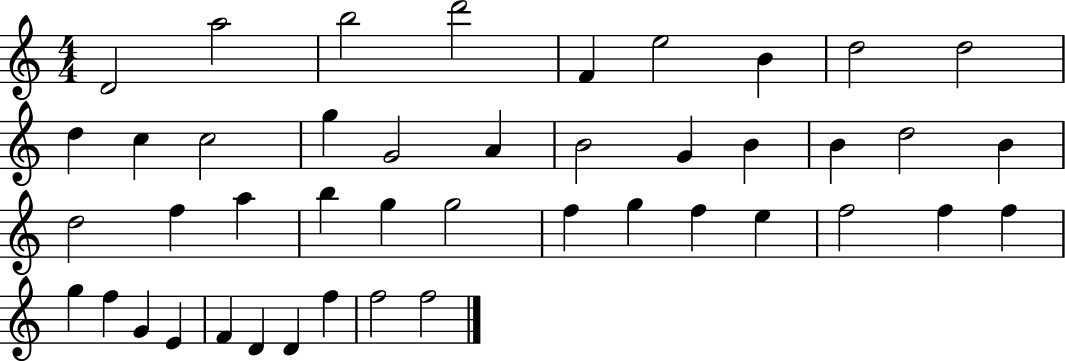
X:1
T:
M:4/4
L:1/8
K:C
D4 a4 | b4 d'4 | F2 e4 B2 | d4 d4 |
d2 c2 c4 | g2 G4 A2 | B4 G2 B2 | B2 d4 B2 |
d4 f2 a2 | b2 g2 g4 | f2 g2 f2 e2 | f4 f2 f2 |
g2 f2 G2 E2 | F2 D2 D2 f2 | f4 f4 |]